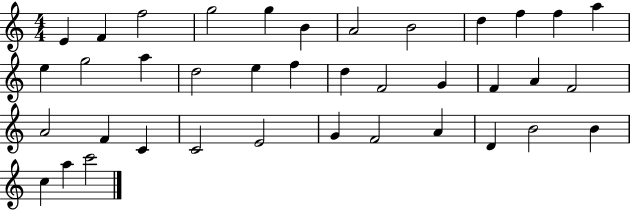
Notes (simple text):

E4/q F4/q F5/h G5/h G5/q B4/q A4/h B4/h D5/q F5/q F5/q A5/q E5/q G5/h A5/q D5/h E5/q F5/q D5/q F4/h G4/q F4/q A4/q F4/h A4/h F4/q C4/q C4/h E4/h G4/q F4/h A4/q D4/q B4/h B4/q C5/q A5/q C6/h